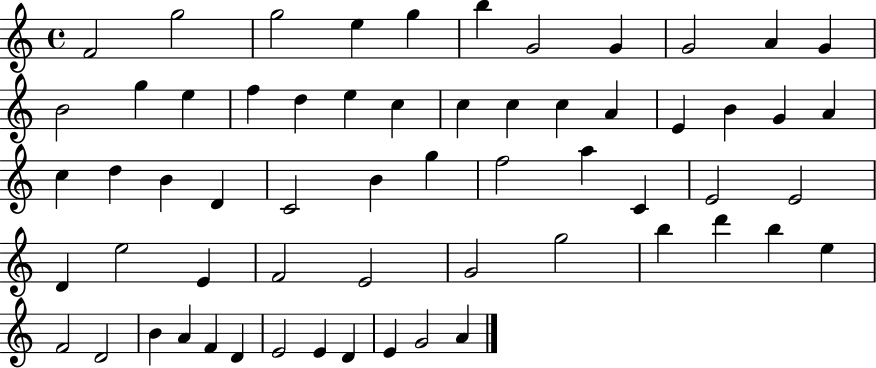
X:1
T:
M:C
L:1/8
K:C
F4 g4 | g4 e2 g2 | b2 G4 G2 | G4 A2 G2 |
B4 g2 e2 | f2 d2 e2 c2 | c2 c2 c2 A2 | E2 B2 G2 A2 |
c2 d2 B2 D2 | C4 B2 g2 | f4 a2 C2 | E4 E4 |
D2 e4 E2 | F4 E4 | G4 g4 | b2 d'2 b2 e2 |
F4 D4 | B2 A2 F2 D2 | E4 E2 D2 | E2 G4 A2 |]